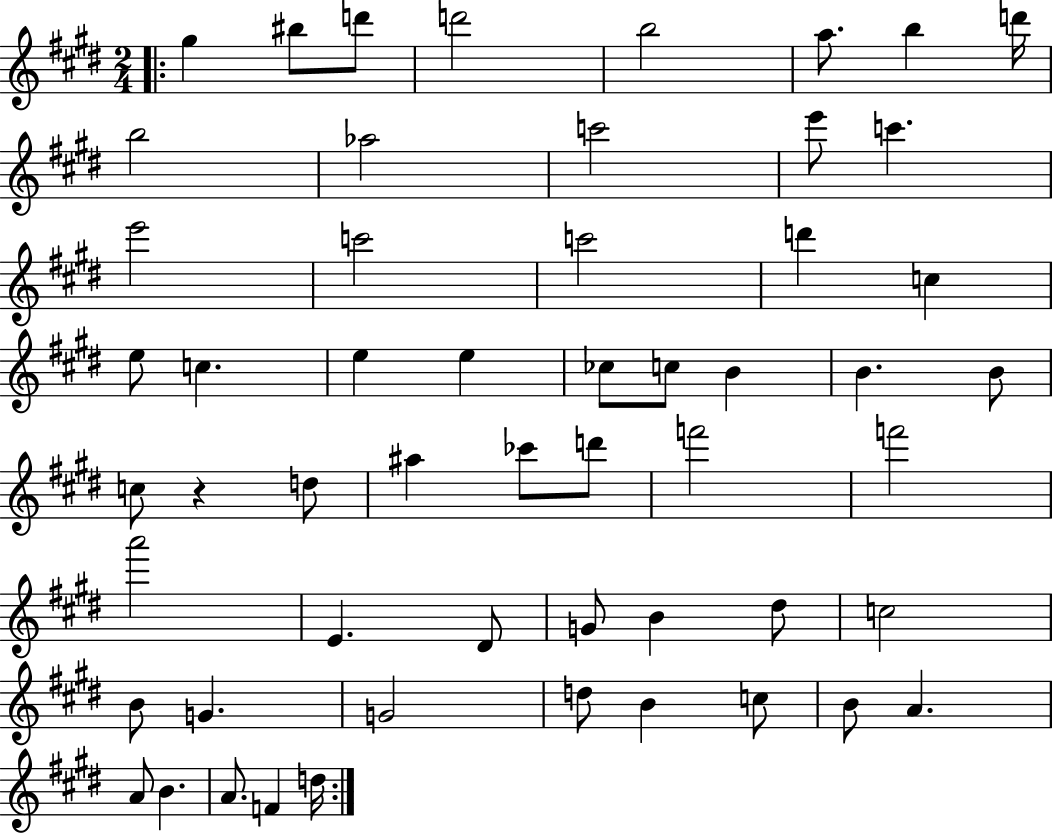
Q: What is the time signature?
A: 2/4